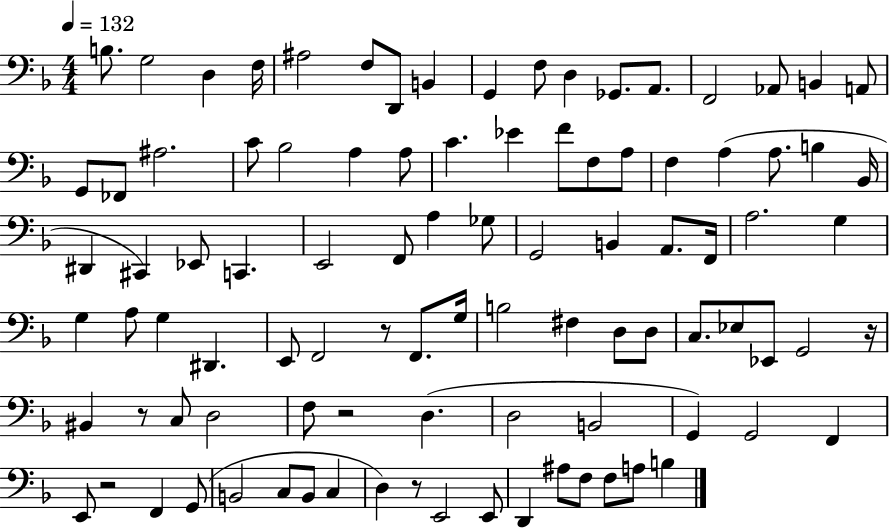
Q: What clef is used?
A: bass